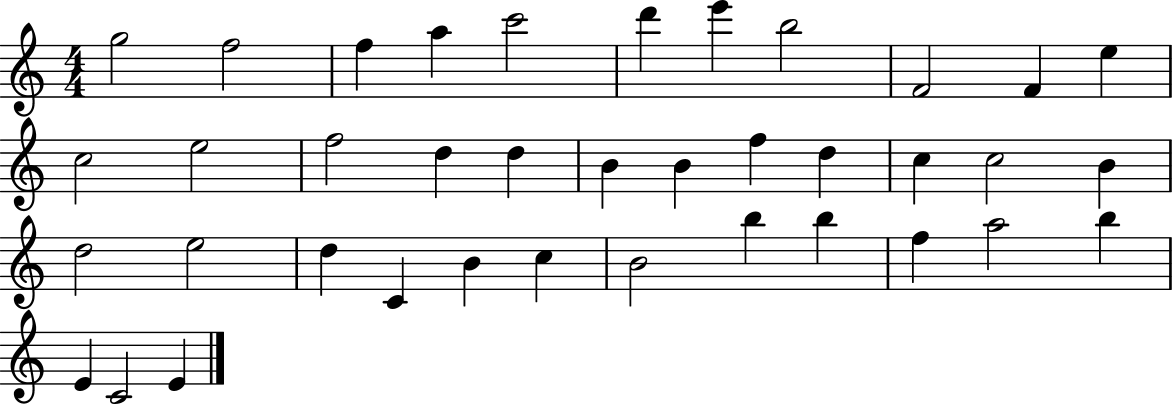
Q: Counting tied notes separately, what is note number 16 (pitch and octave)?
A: D5